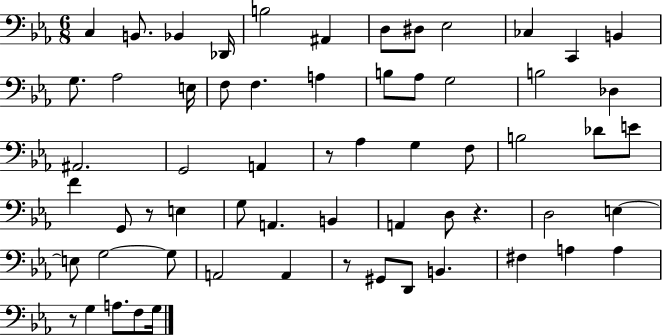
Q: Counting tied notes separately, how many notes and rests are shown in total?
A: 62